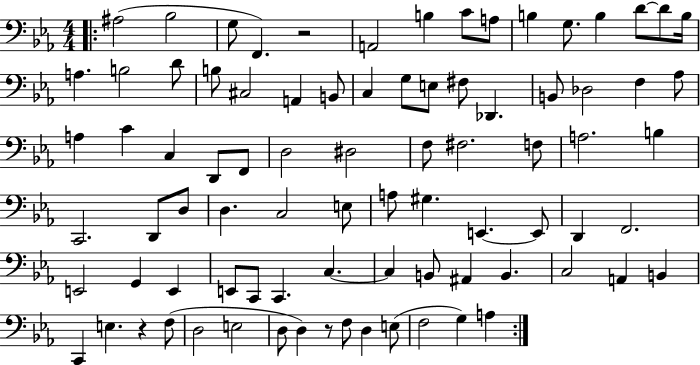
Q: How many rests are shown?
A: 3